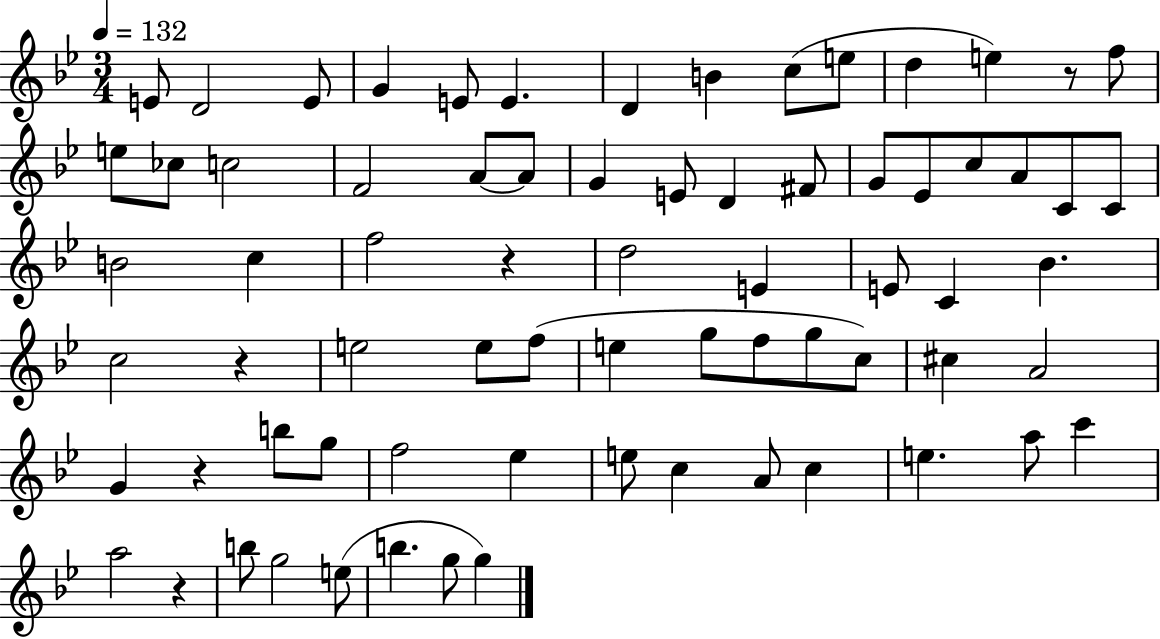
{
  \clef treble
  \numericTimeSignature
  \time 3/4
  \key bes \major
  \tempo 4 = 132
  e'8 d'2 e'8 | g'4 e'8 e'4. | d'4 b'4 c''8( e''8 | d''4 e''4) r8 f''8 | \break e''8 ces''8 c''2 | f'2 a'8~ a'8 | g'4 e'8 d'4 fis'8 | g'8 ees'8 c''8 a'8 c'8 c'8 | \break b'2 c''4 | f''2 r4 | d''2 e'4 | e'8 c'4 bes'4. | \break c''2 r4 | e''2 e''8 f''8( | e''4 g''8 f''8 g''8 c''8) | cis''4 a'2 | \break g'4 r4 b''8 g''8 | f''2 ees''4 | e''8 c''4 a'8 c''4 | e''4. a''8 c'''4 | \break a''2 r4 | b''8 g''2 e''8( | b''4. g''8 g''4) | \bar "|."
}